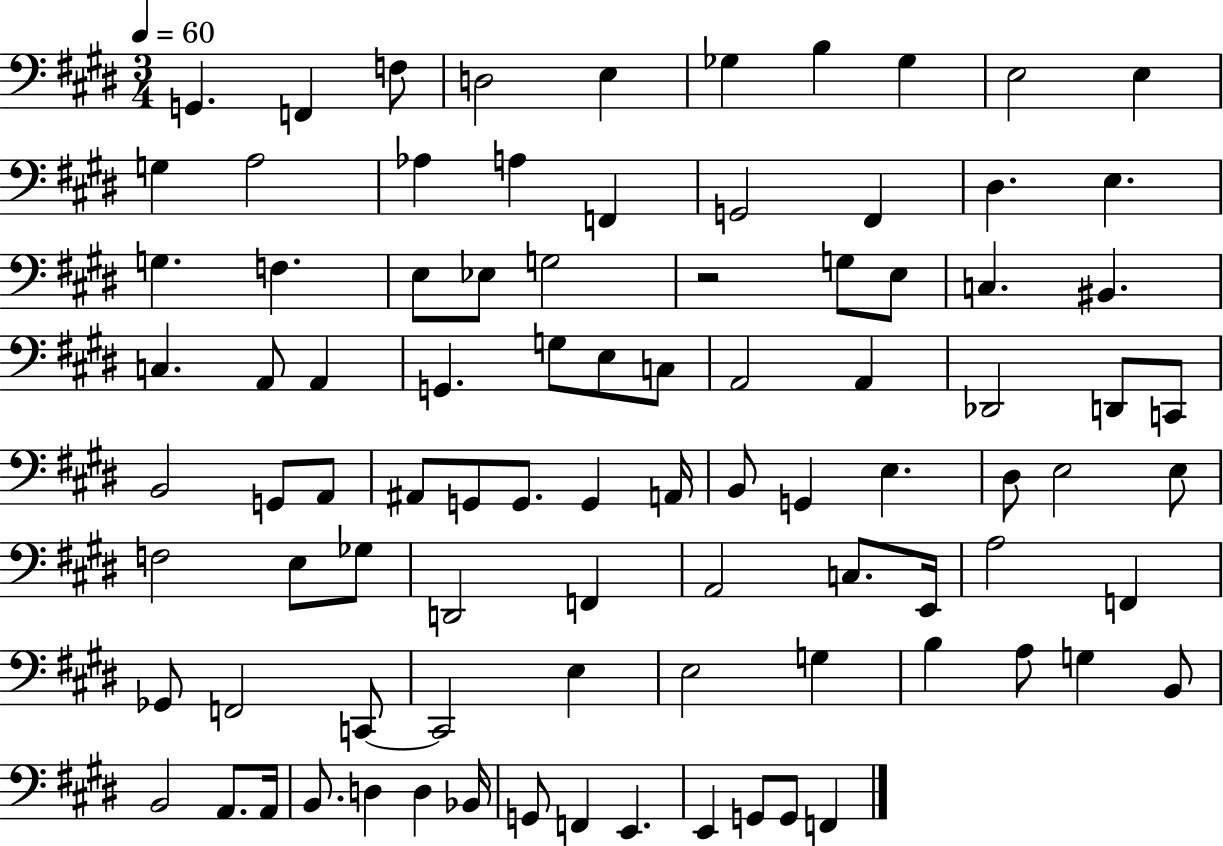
G2/q. F2/q F3/e D3/h E3/q Gb3/q B3/q Gb3/q E3/h E3/q G3/q A3/h Ab3/q A3/q F2/q G2/h F#2/q D#3/q. E3/q. G3/q. F3/q. E3/e Eb3/e G3/h R/h G3/e E3/e C3/q. B#2/q. C3/q. A2/e A2/q G2/q. G3/e E3/e C3/e A2/h A2/q Db2/h D2/e C2/e B2/h G2/e A2/e A#2/e G2/e G2/e. G2/q A2/s B2/e G2/q E3/q. D#3/e E3/h E3/e F3/h E3/e Gb3/e D2/h F2/q A2/h C3/e. E2/s A3/h F2/q Gb2/e F2/h C2/e C2/h E3/q E3/h G3/q B3/q A3/e G3/q B2/e B2/h A2/e. A2/s B2/e. D3/q D3/q Bb2/s G2/e F2/q E2/q. E2/q G2/e G2/e F2/q